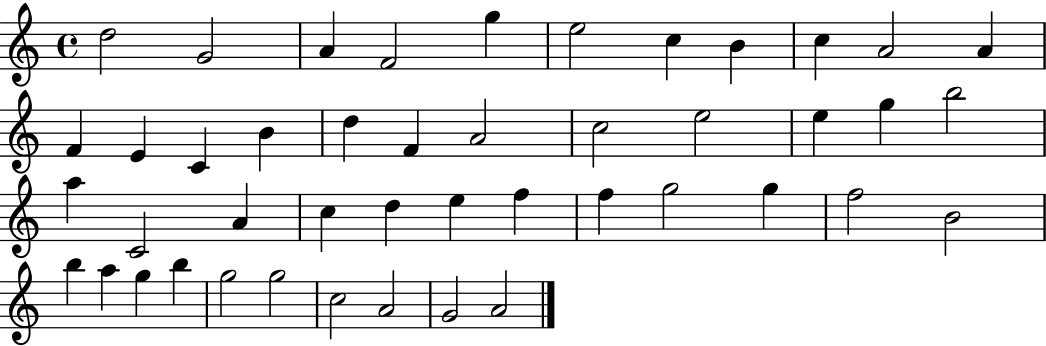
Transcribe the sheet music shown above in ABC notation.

X:1
T:
M:C
L:1/8
K:C
d4 G4 | A2 F4 g2 | e4 c2 B2 | c2 A4 A2 |
F2 E2 C2 B2 | d2 F2 A4 | c4 e4 | e2 g2 b4 |
a2 C4 A2 | c2 d2 e2 f2 | f2 g4 g2 | f4 B4 |
b2 a2 g2 b2 | g4 g4 | c4 A4 | G4 A4 |]